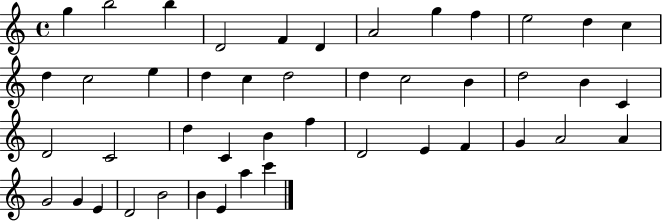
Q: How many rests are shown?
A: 0